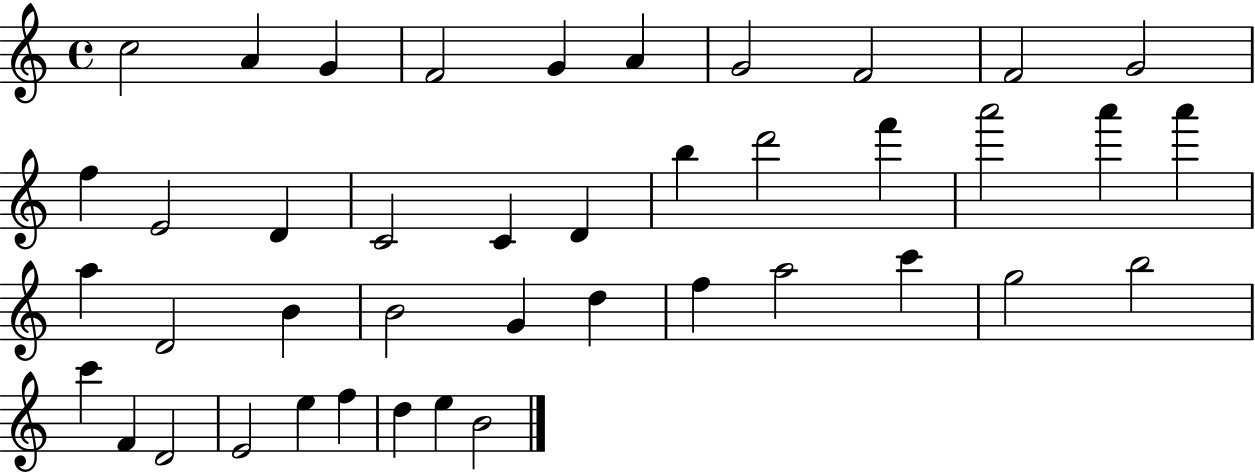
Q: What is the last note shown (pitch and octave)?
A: B4